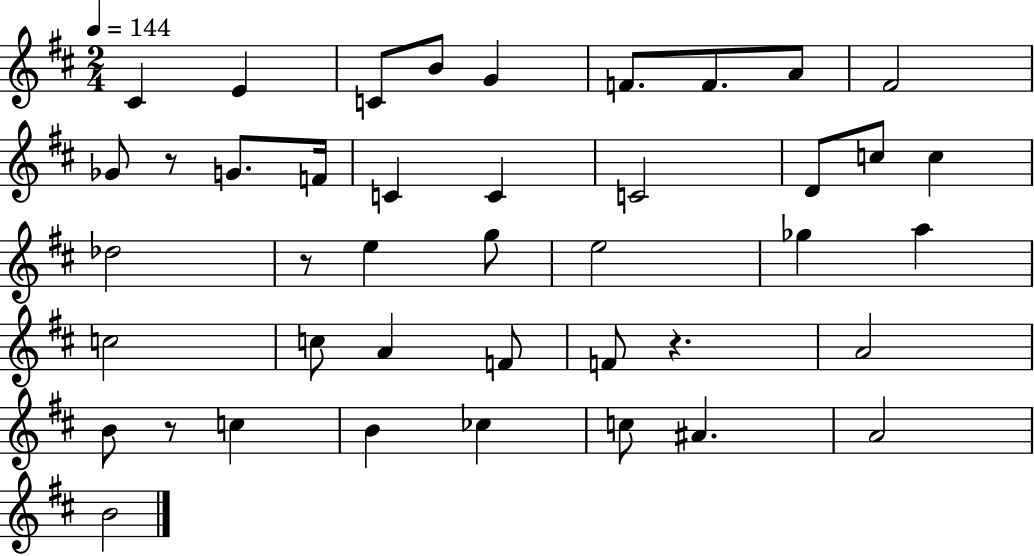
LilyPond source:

{
  \clef treble
  \numericTimeSignature
  \time 2/4
  \key d \major
  \tempo 4 = 144
  cis'4 e'4 | c'8 b'8 g'4 | f'8. f'8. a'8 | fis'2 | \break ges'8 r8 g'8. f'16 | c'4 c'4 | c'2 | d'8 c''8 c''4 | \break des''2 | r8 e''4 g''8 | e''2 | ges''4 a''4 | \break c''2 | c''8 a'4 f'8 | f'8 r4. | a'2 | \break b'8 r8 c''4 | b'4 ces''4 | c''8 ais'4. | a'2 | \break b'2 | \bar "|."
}